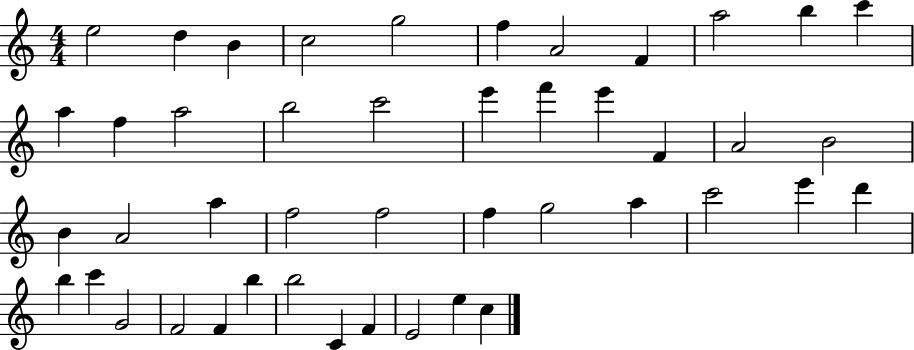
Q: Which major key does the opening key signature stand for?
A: C major